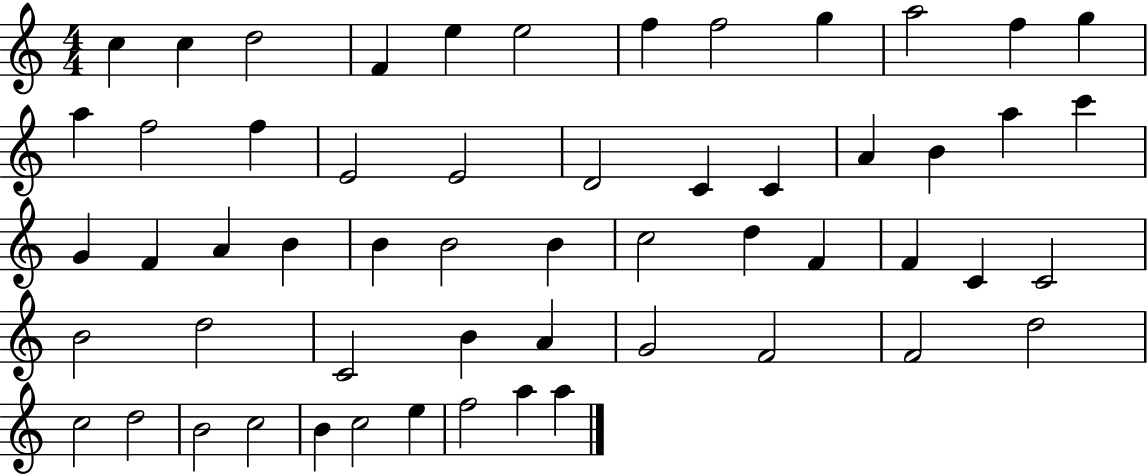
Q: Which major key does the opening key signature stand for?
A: C major